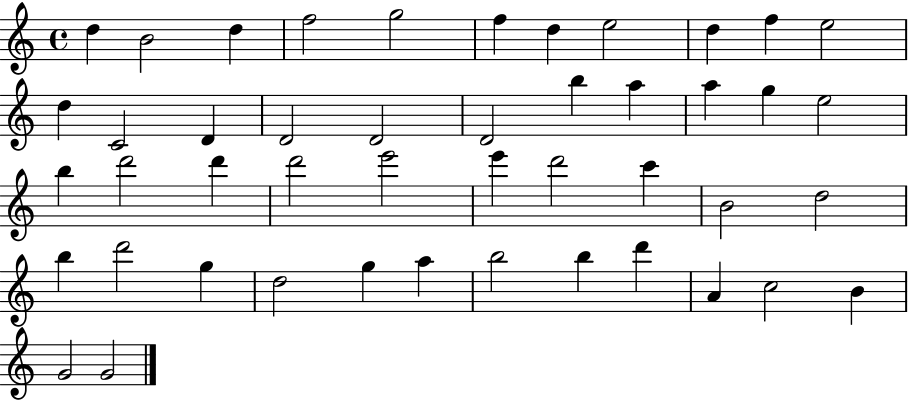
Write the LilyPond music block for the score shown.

{
  \clef treble
  \time 4/4
  \defaultTimeSignature
  \key c \major
  d''4 b'2 d''4 | f''2 g''2 | f''4 d''4 e''2 | d''4 f''4 e''2 | \break d''4 c'2 d'4 | d'2 d'2 | d'2 b''4 a''4 | a''4 g''4 e''2 | \break b''4 d'''2 d'''4 | d'''2 e'''2 | e'''4 d'''2 c'''4 | b'2 d''2 | \break b''4 d'''2 g''4 | d''2 g''4 a''4 | b''2 b''4 d'''4 | a'4 c''2 b'4 | \break g'2 g'2 | \bar "|."
}